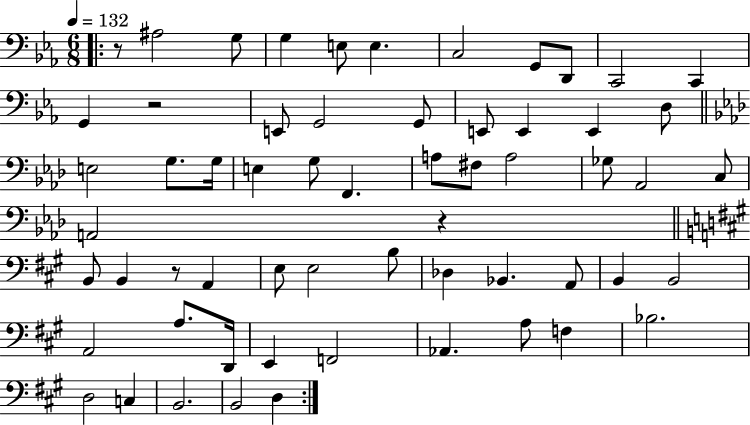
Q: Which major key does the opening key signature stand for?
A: Eb major